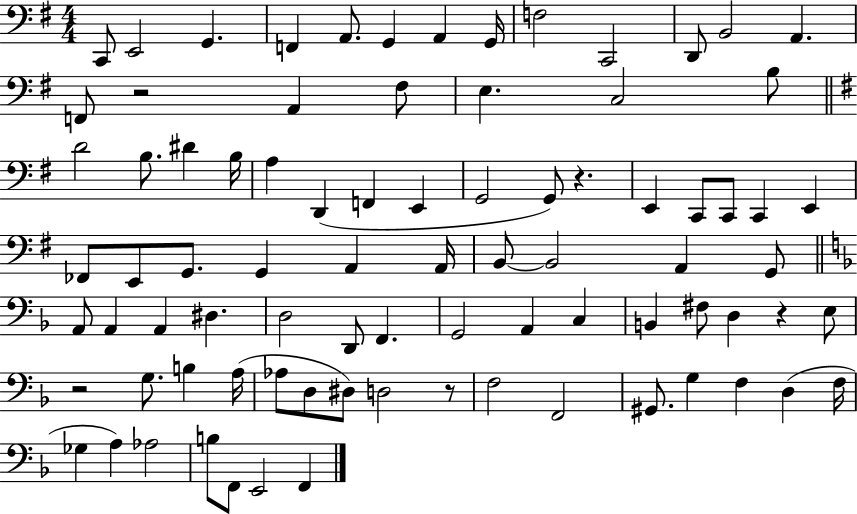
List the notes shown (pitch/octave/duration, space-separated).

C2/e E2/h G2/q. F2/q A2/e. G2/q A2/q G2/s F3/h C2/h D2/e B2/h A2/q. F2/e R/h A2/q F#3/e E3/q. C3/h B3/e D4/h B3/e. D#4/q B3/s A3/q D2/q F2/q E2/q G2/h G2/e R/q. E2/q C2/e C2/e C2/q E2/q Fb2/e E2/e G2/e. G2/q A2/q A2/s B2/e B2/h A2/q G2/e A2/e A2/q A2/q D#3/q. D3/h D2/e F2/q. G2/h A2/q C3/q B2/q F#3/e D3/q R/q E3/e R/h G3/e. B3/q A3/s Ab3/e D3/e D#3/e D3/h R/e F3/h F2/h G#2/e. G3/q F3/q D3/q F3/s Gb3/q A3/q Ab3/h B3/e F2/e E2/h F2/q